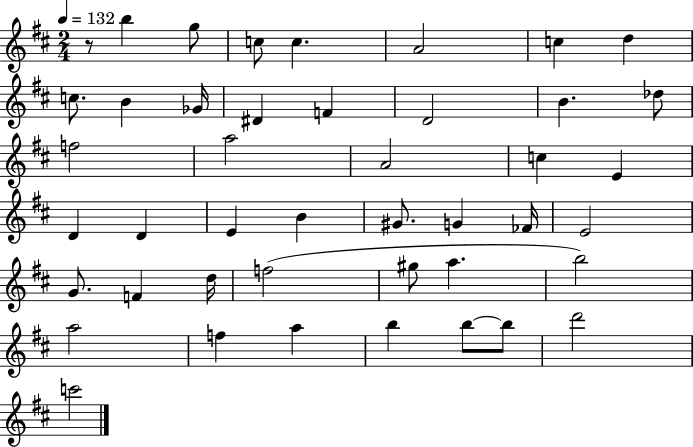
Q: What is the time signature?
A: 2/4